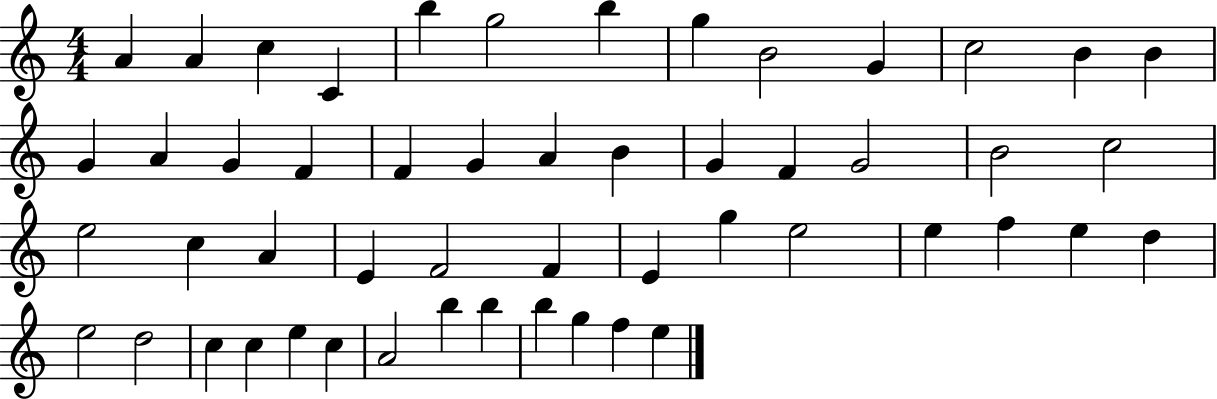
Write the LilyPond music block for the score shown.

{
  \clef treble
  \numericTimeSignature
  \time 4/4
  \key c \major
  a'4 a'4 c''4 c'4 | b''4 g''2 b''4 | g''4 b'2 g'4 | c''2 b'4 b'4 | \break g'4 a'4 g'4 f'4 | f'4 g'4 a'4 b'4 | g'4 f'4 g'2 | b'2 c''2 | \break e''2 c''4 a'4 | e'4 f'2 f'4 | e'4 g''4 e''2 | e''4 f''4 e''4 d''4 | \break e''2 d''2 | c''4 c''4 e''4 c''4 | a'2 b''4 b''4 | b''4 g''4 f''4 e''4 | \break \bar "|."
}